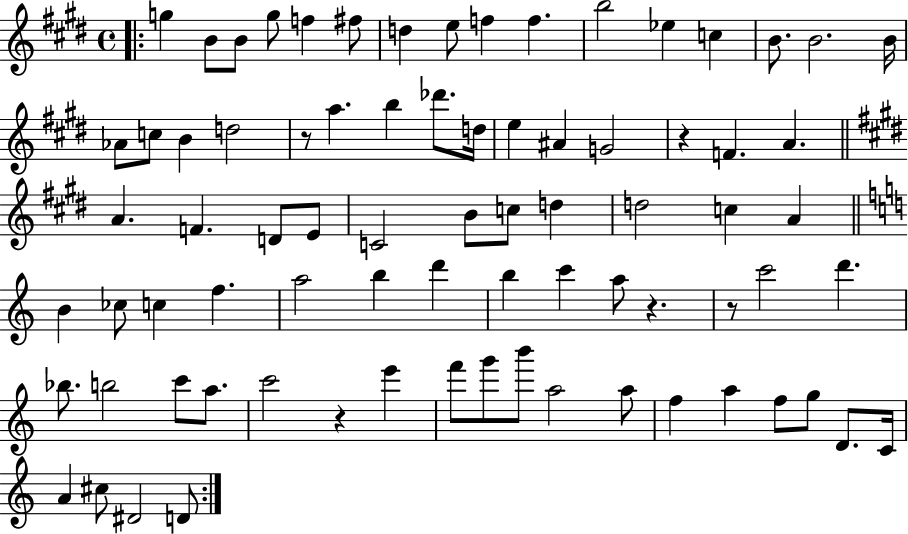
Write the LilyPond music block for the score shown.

{
  \clef treble
  \time 4/4
  \defaultTimeSignature
  \key e \major
  \repeat volta 2 { \bar ".|:" g''4 b'8 b'8 g''8 f''4 fis''8 | d''4 e''8 f''4 f''4. | b''2 ees''4 c''4 | b'8. b'2. b'16 | \break aes'8 c''8 b'4 d''2 | r8 a''4. b''4 des'''8. d''16 | e''4 ais'4 g'2 | r4 f'4. a'4. | \break \bar "||" \break \key e \major a'4. f'4. d'8 e'8 | c'2 b'8 c''8 d''4 | d''2 c''4 a'4 | \bar "||" \break \key c \major b'4 ces''8 c''4 f''4. | a''2 b''4 d'''4 | b''4 c'''4 a''8 r4. | r8 c'''2 d'''4. | \break bes''8. b''2 c'''8 a''8. | c'''2 r4 e'''4 | f'''8 g'''8 b'''8 a''2 a''8 | f''4 a''4 f''8 g''8 d'8. c'16 | \break a'4 cis''8 dis'2 d'8 | }
}